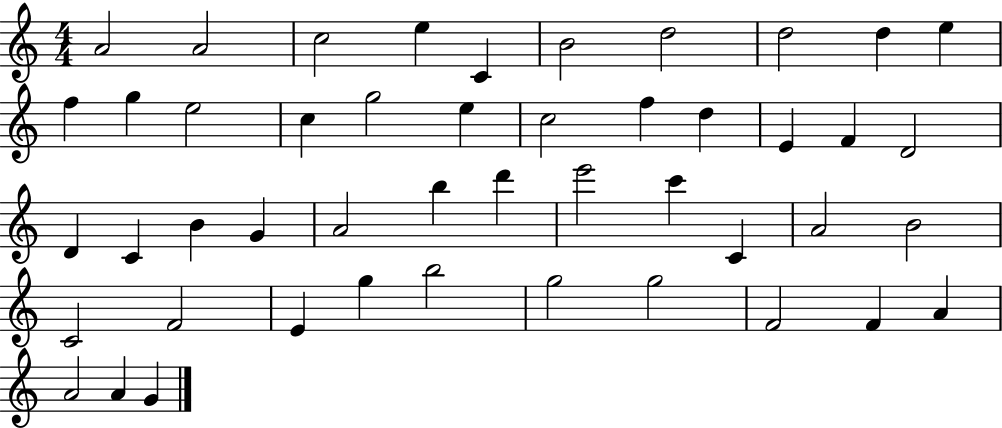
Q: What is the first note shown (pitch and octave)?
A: A4